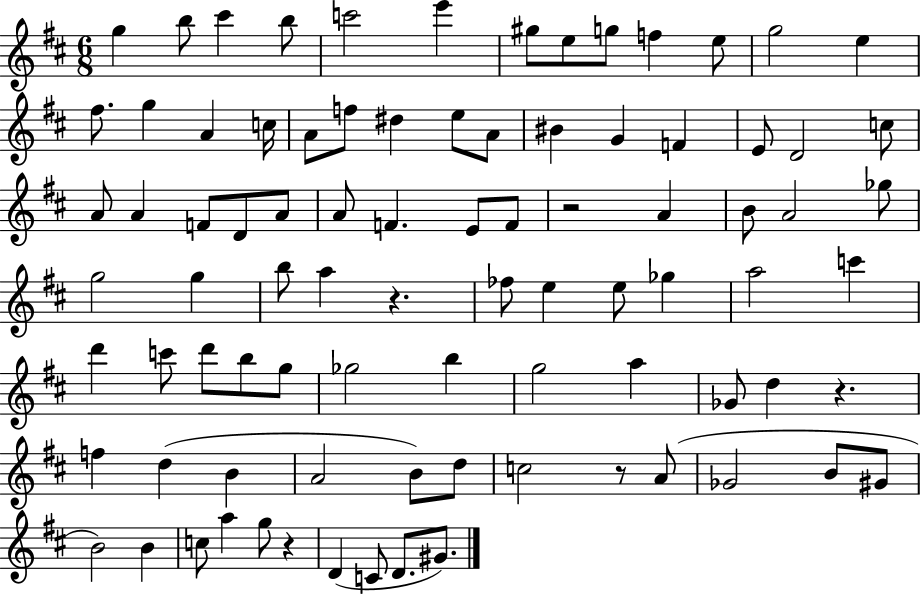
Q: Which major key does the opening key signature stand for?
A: D major